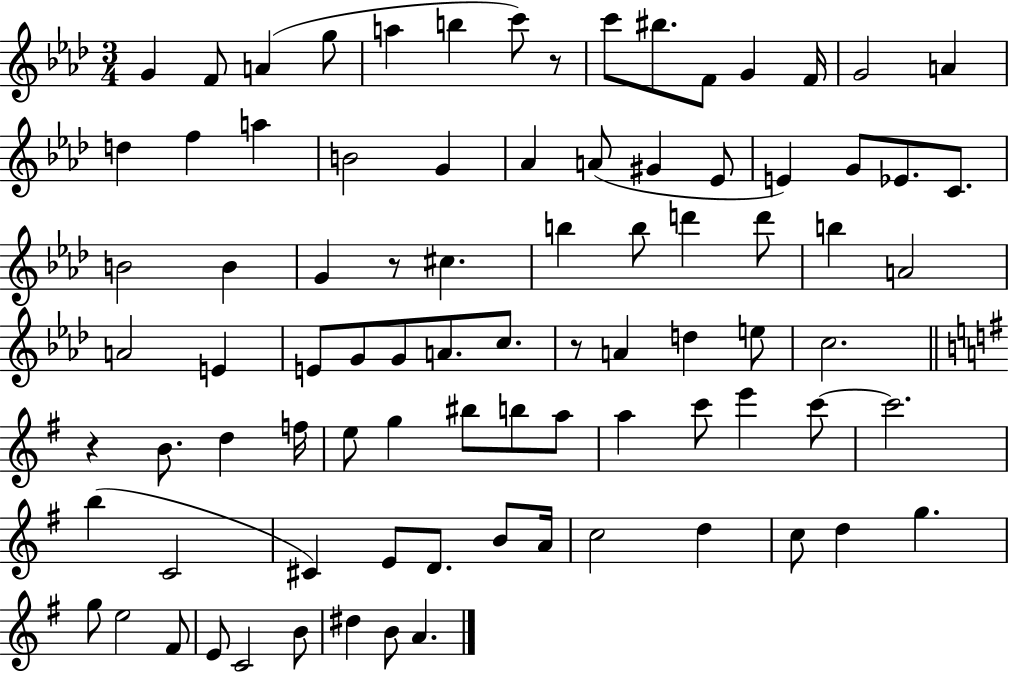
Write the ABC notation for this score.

X:1
T:
M:3/4
L:1/8
K:Ab
G2 F (=A2 g | =a2 =b2 c') z | c' ^b3/2 F G2 F/2 | G4 =A2 |
=d2 f2 =a2 | =B4 G2 | A2 (=A ^G2 E | =E2) G _E3/2 C3/2 |
=B4 =B2 | G2 z ^c3 | =b2 =b =d'2 =d' | =b2 =A4 |
=A4 =E2 | =E G G =A3/2 c3/2 | z =A2 =d2 =e | c6 ||
K:Em
z2 B3/2 d2 =f/2 | e g2 ^b =b a | a2 c' e'2 c'- | c'6 |
(b2 C4 | ^C2) E D3/2 B A/2 | c4 d2 | c d2 g3 |
g e4 F | E C4 B | ^d2 B A3 |]